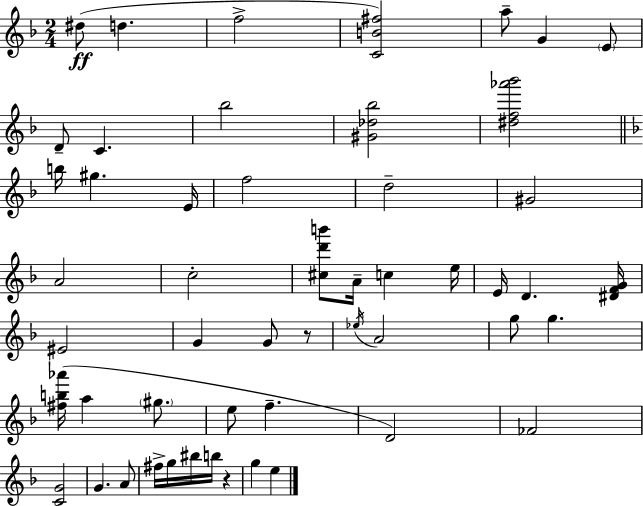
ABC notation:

X:1
T:
M:2/4
L:1/8
K:Dm
(!ff!^d =d3 | !accent!f4 | [C=B^f]4) | !tenuto!a G2 E |
!tenuto!D C3 | b4 | [^G_db]4 | [^df_a'b']4 ||
K:Dm
=b/2 ^g3 E/2 | f4 | !tenuto!d4 | ^G4 |
A4 | .c4 | [^cd'=b'] !tenuto!A/2 =c2 e/2 | E/2 D3 [^DFG]/2 |
^E4 | G2 G z | {/_e/2} A4 | g g3 |
([^f=b_a']/2 =a2 ^g3/2 | e !tenuto!f3 | D4) | _F4 |
[CG]4 | G3 A | !accent!^f/2 g/2 ^b/2 =b/2 z2 | g2 e2 |]